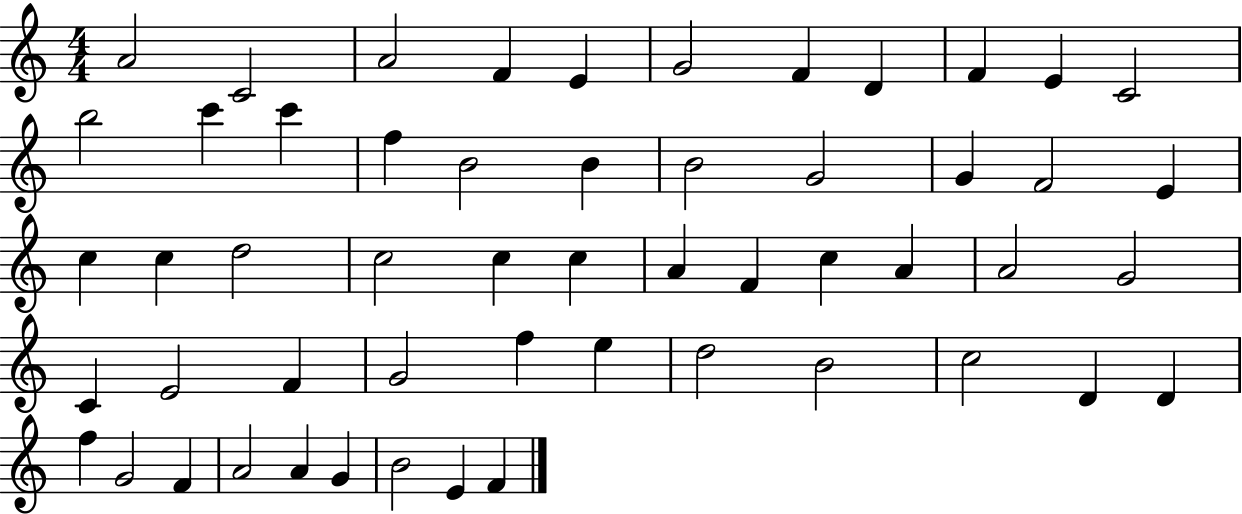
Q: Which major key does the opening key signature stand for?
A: C major